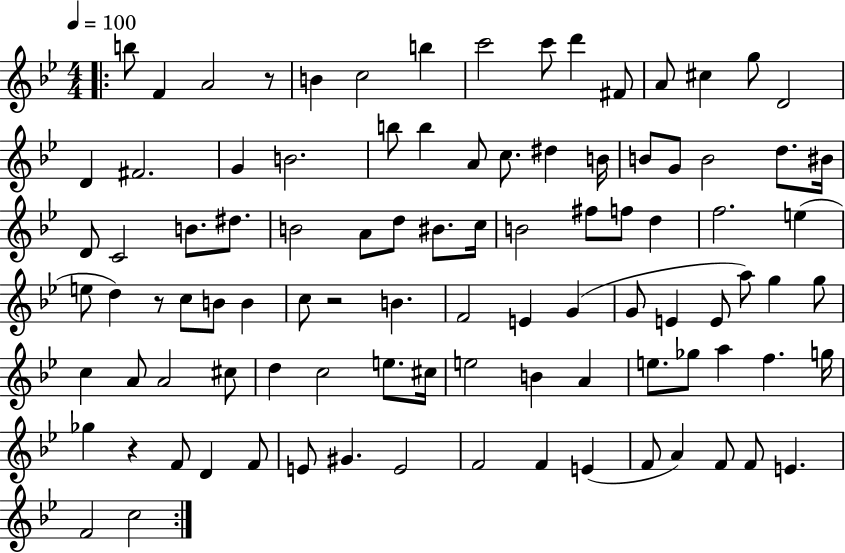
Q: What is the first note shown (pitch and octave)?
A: B5